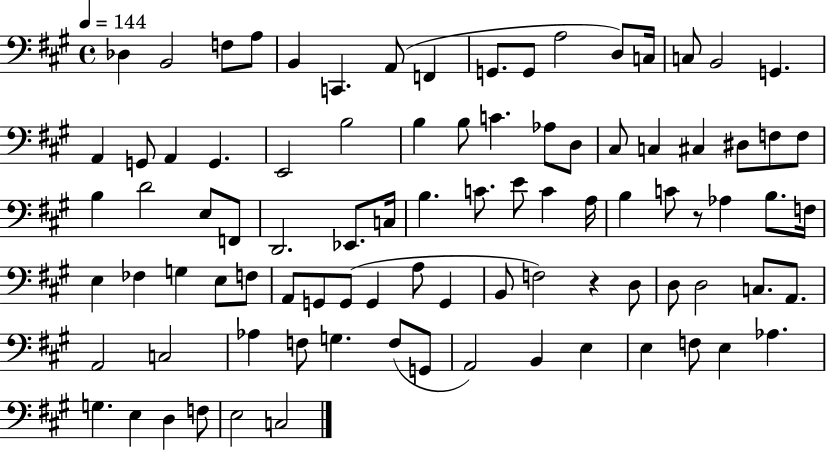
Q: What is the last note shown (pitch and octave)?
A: C3